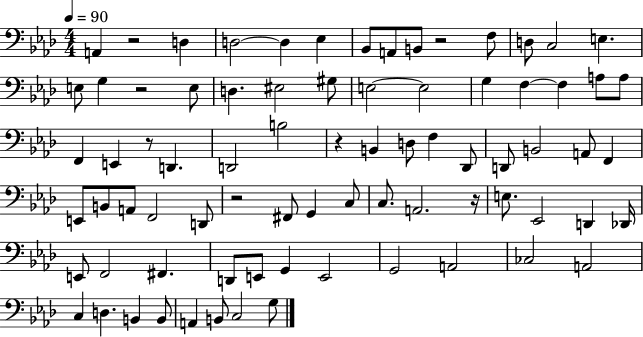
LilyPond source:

{
  \clef bass
  \numericTimeSignature
  \time 4/4
  \key aes \major
  \tempo 4 = 90
  a,4 r2 d4 | d2~ d4 ees4 | bes,8 a,8 b,8 r2 f8 | d8 c2 e4. | \break e8 g4 r2 e8 | d4. eis2 gis8 | e2~ e2 | g4 f4~ f4 a8 a8 | \break f,4 e,4 r8 d,4. | d,2 b2 | r4 b,4 d8 f4 des,8 | d,8 b,2 a,8 f,4 | \break e,8 b,8 a,8 f,2 d,8 | r2 fis,8 g,4 c8 | c8. a,2. r16 | e8. ees,2 d,4 des,16 | \break e,8 f,2 fis,4. | d,8 e,8 g,4 e,2 | g,2 a,2 | ces2 a,2 | \break c4 d4. b,4 b,8 | a,4 b,8 c2 g8 | \bar "|."
}